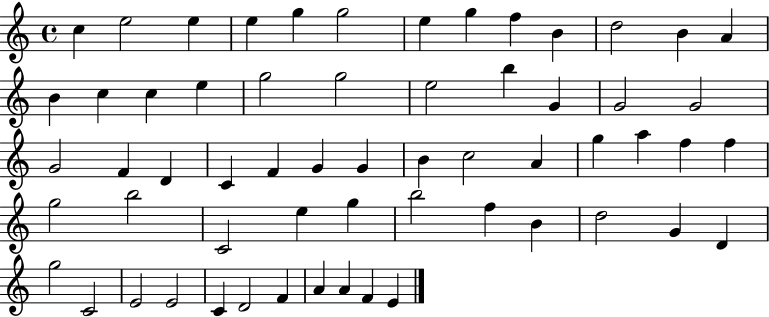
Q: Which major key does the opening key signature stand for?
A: C major